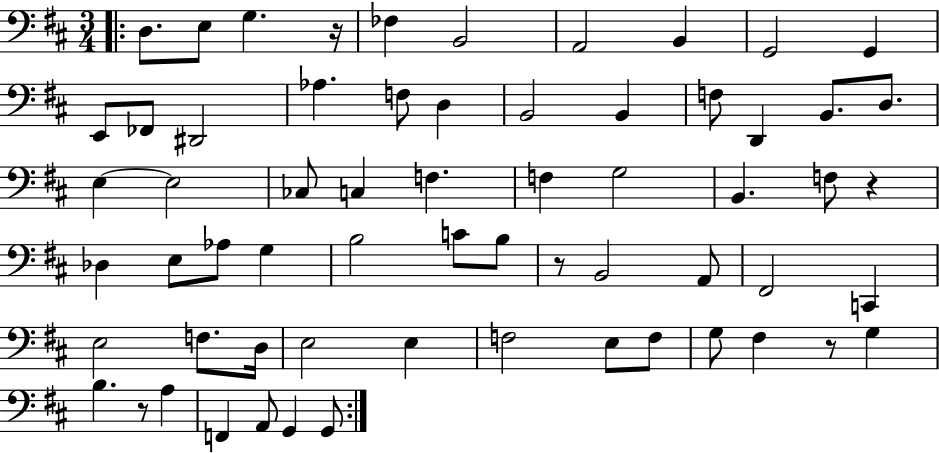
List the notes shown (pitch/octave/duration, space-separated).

D3/e. E3/e G3/q. R/s Fb3/q B2/h A2/h B2/q G2/h G2/q E2/e Fb2/e D#2/h Ab3/q. F3/e D3/q B2/h B2/q F3/e D2/q B2/e. D3/e. E3/q E3/h Cb3/e C3/q F3/q. F3/q G3/h B2/q. F3/e R/q Db3/q E3/e Ab3/e G3/q B3/h C4/e B3/e R/e B2/h A2/e F#2/h C2/q E3/h F3/e. D3/s E3/h E3/q F3/h E3/e F3/e G3/e F#3/q R/e G3/q B3/q. R/e A3/q F2/q A2/e G2/q G2/e